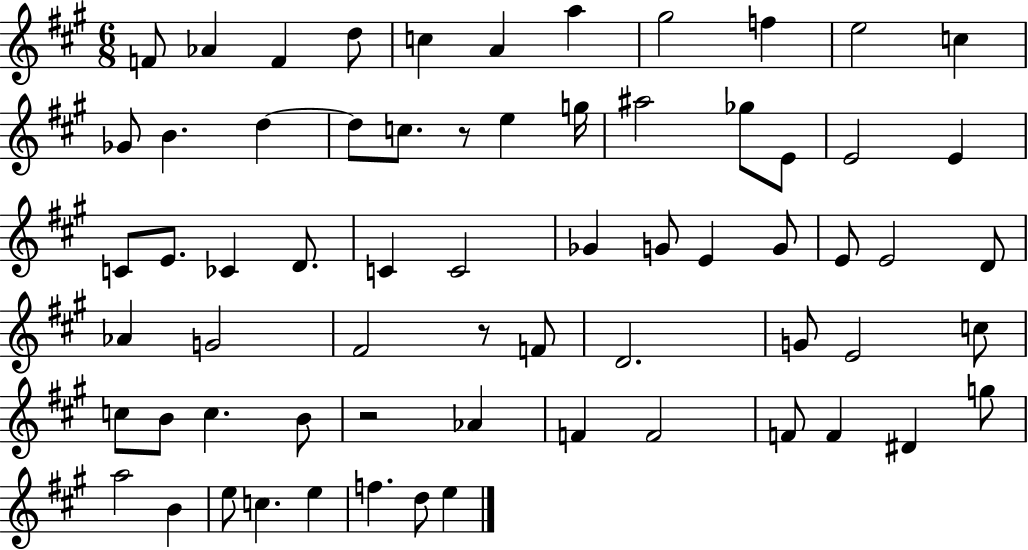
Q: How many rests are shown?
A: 3